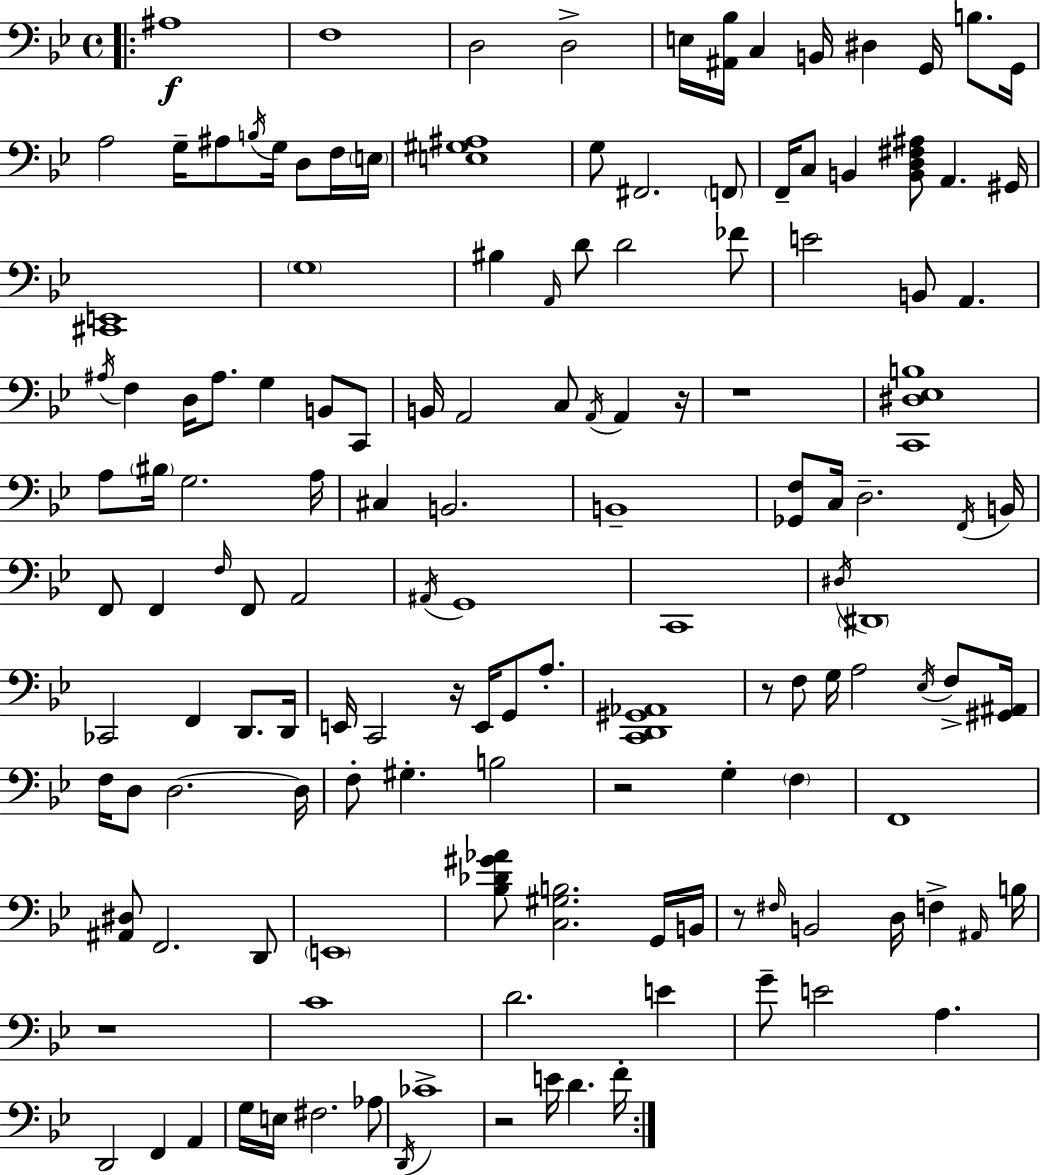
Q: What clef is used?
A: bass